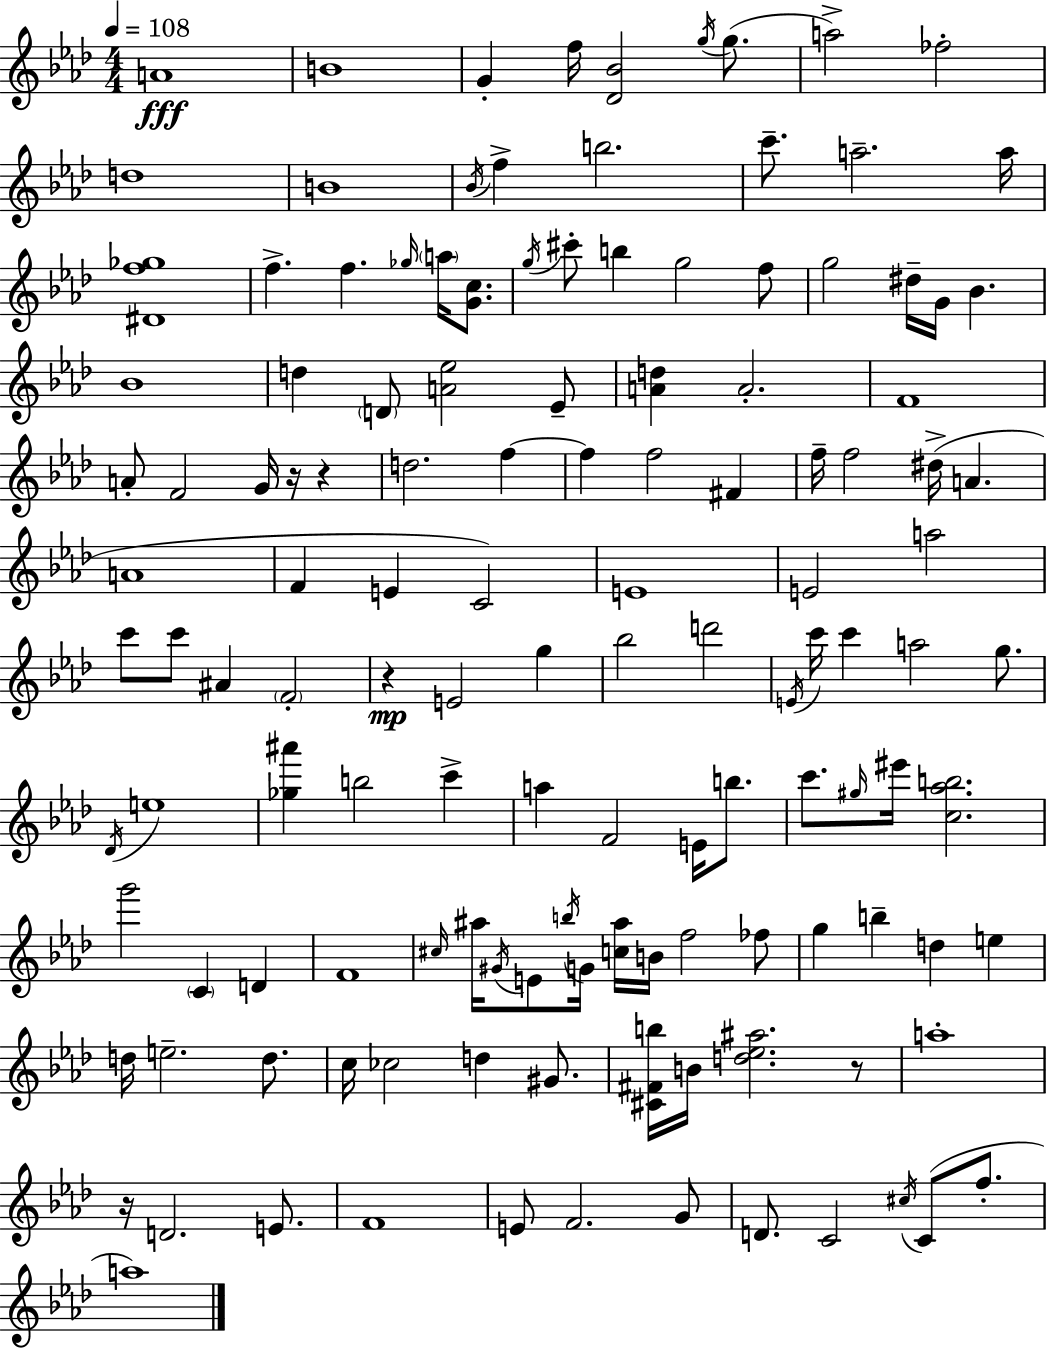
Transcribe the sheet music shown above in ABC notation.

X:1
T:
M:4/4
L:1/8
Q:1/4=108
K:Ab
!fff!=A8 | =B8 | .G2 f/2 [DB]4 {/g/2} (g3/2 | !accent!=a4) ._f4 |
=d8 | =B8 | {/B/2} !accent!f2 =b6 | !tenuto!c'3/2 !tenuto!=a6 =a/2 |
[^Df_g]8 | !accent!f3 f3 {_g/2} =a/2 [=Gc]3/2 | {/g/2} .^c' =b2 g4 f | g4 !tenuto!^d/2 G/2 B3 |
B8 | =d2 =D [=Ae]4 !tenuto!E | [=A=d]2 .=A6 | F8 |
.=A F4 G/2 z/2 z2 | =d6 f2- | f2 f4 ^F2 | !tenuto!f/2 f4 (!accent!^d/2 =A3 |
=A8 | F2 =E2 C4) | =E8 | =E4 =a4 |
c' c' ^A2 .F4 | !mp!z2 =E4 g2 | b4 =d'4 | {/=E/2} c'/2 c'2 =a4 g3/2 |
{/D/2} =e8 | [_g^a']2 =b4 !accent!c'2 | =a2 F4 =E/2 =b3/2 | c'3/2 {^g/2} ^e'/2 [ca=b]6 |
g'4 C2 =D2 | F8 | {^c/2} ^a/2 {/^G/2} =E {/=b/2} =G/2 [=c^a]/2 =B/2 f4 _f | g2 !tenuto!=b2 =d2 =e2 |
=d/2 !tenuto!=e6 =d3/2 | c/2 _c4 =d2 ^G3/2 | [^C^F=b]/2 =B/2 [=de^a]6 z | .=a8 |
z/2 =D6 =E3/2 | F8 | =E F6 G | =D3/2 C4 {/^c/2} (=C .f3/2 |
=a8) |]